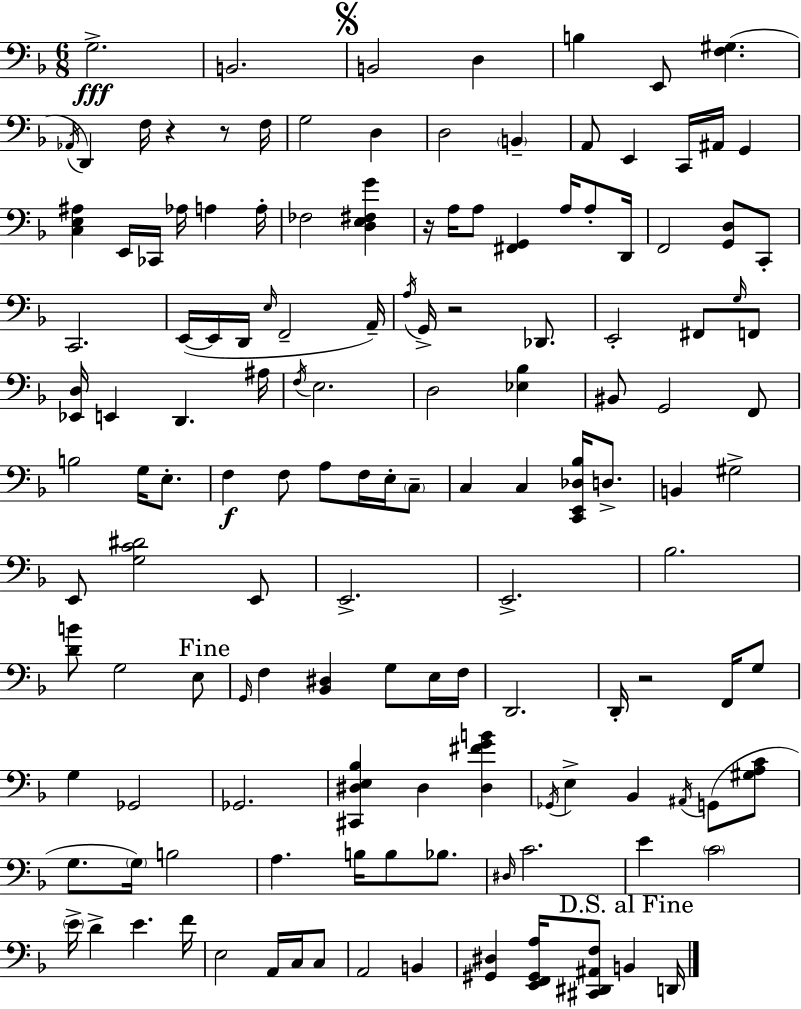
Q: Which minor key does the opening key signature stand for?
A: D minor